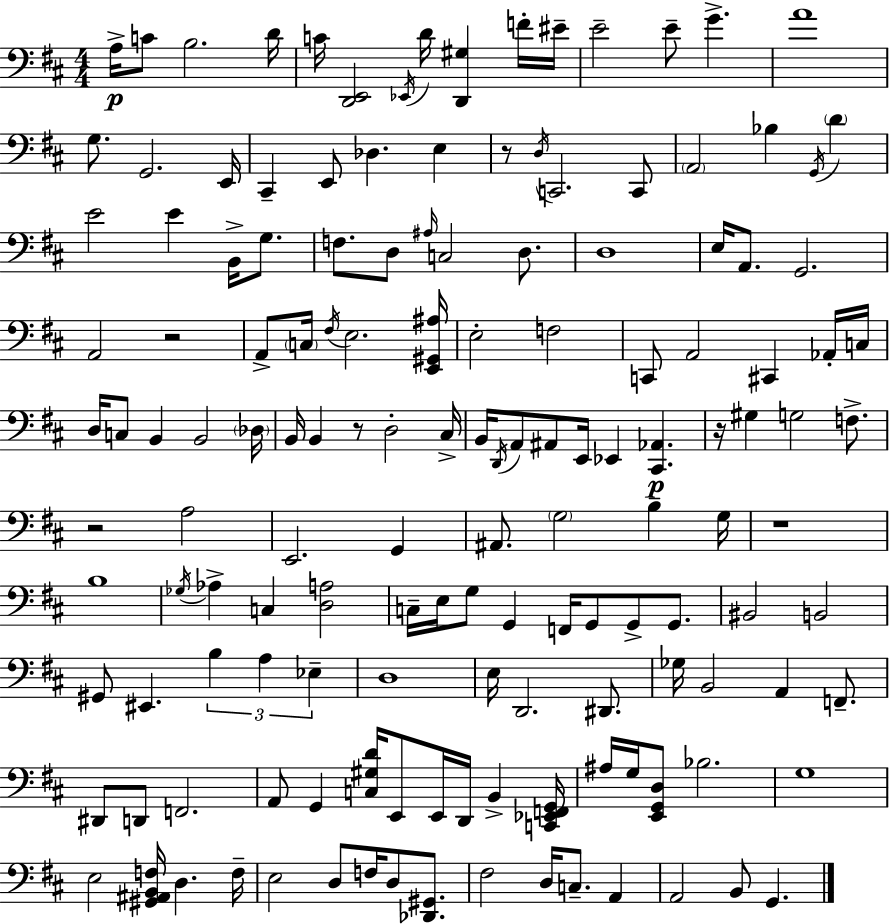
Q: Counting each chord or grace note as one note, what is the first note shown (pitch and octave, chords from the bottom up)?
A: A3